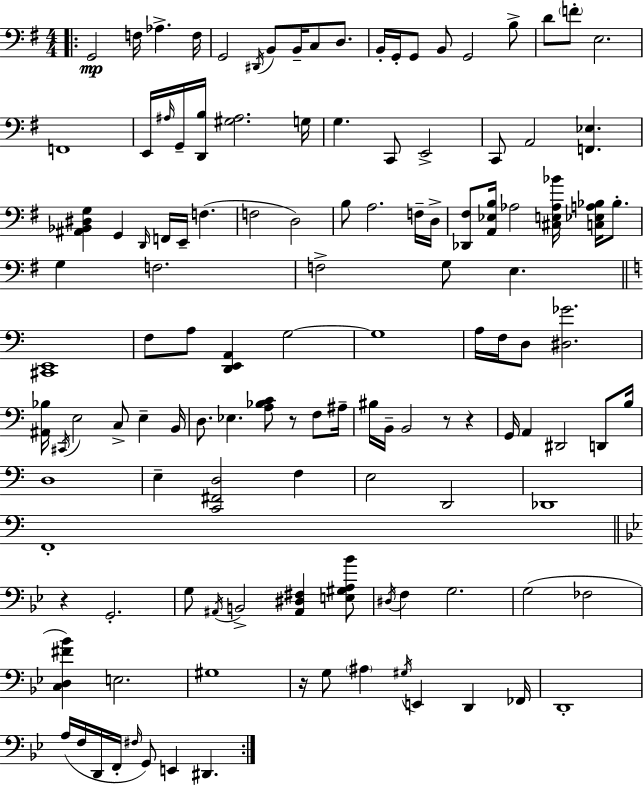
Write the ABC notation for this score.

X:1
T:
M:4/4
L:1/8
K:Em clef=bass
|: !mp!G,,4 =F,/2 !accent!_A,3 =F,/2 | G,,4 {/^D,,/2} B,, !tenuto!B,,/2 C, =D,3/2 | .B,,/2 .G,,/2 G,, B,, G,,4 !accent!B, | D .=F E,6 |
=F,,8 | E,,/2 {^A,/2} !tenuto!G,,/2 [D,,B,]/2 [^G,^A,]6 =G,/2 | G,3 C,, !accent!E,,4 | C,, A,,4 [=F,,_E,]3 |
[^A,,_B,,^D,G,]2 G,,2 {=D,,/2} =F,,/2 !tenuto!E,,/2 (=F,3 | =F,4 D,4) | B, A,6 !tenuto!=F,/2 !accent!D,/2 | [_D,,F,] [A,,_E,B,]/2 _A,4 [^C,=E,_A,_B]/2 [=C,_E,=A,_B,]/2 ._B,3/2 |
G,2 =F,6 | !accent!=F,4 G, E,3 ||
K:Am clef=bass
[^C,,E,,]8 | F, A, [D,,E,,A,,]2 G,4- | G,8 | A,/2 F,/2 D, [^D,_G]6 |
[^A,,_B,]/2 {/^C,,/2} E,4 !accent!=C, !tenuto!E,2 =B,,/2 | D,3/2 _E,3 [A,_B,C] z F, !tenuto!^A,/2 | ^B,/2 !tenuto!=B,,/2 =B,,4 z z2 | G,,/2 A,,2 ^D,,4 =D,, B,/2 |
D,8 | !tenuto!E,2 [C,,^F,,D,]4 =F,2 | E,4 D,,4 | _D,,8 |
.F,,8 ||
K:Bb clef=bass
z2 .G,,6 | G, {/^A,,/2} !accent!=B,,4 [^A,,^D,^F,]2 [=E,^G,=A,_B] | {/^D,/2} F,2 G,6 | (G,4 _F,4 |
[C,D,^FB]2) =E,6 | ^G,8 | z/2 G, ^A,2 {/^G,/2} =E,,2 D,,2 _F,,/2 | .D,,8 |
(A,/2 F,/2 D,,/2 .F,,/2 {^F,/2} G,,) =E,,2 ^D,,3 :|